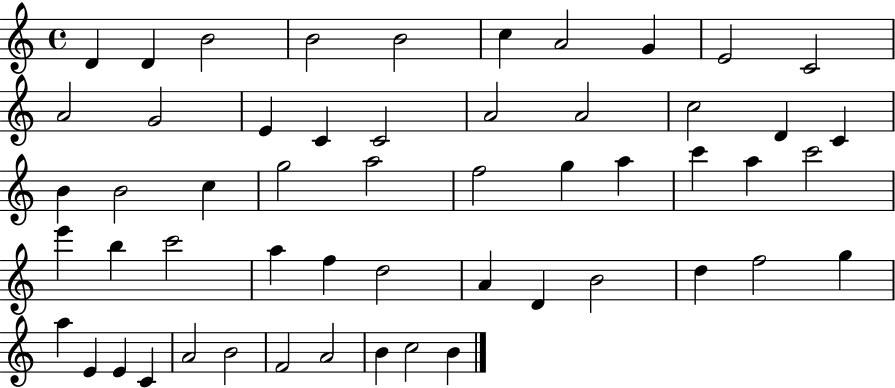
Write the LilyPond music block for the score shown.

{
  \clef treble
  \time 4/4
  \defaultTimeSignature
  \key c \major
  d'4 d'4 b'2 | b'2 b'2 | c''4 a'2 g'4 | e'2 c'2 | \break a'2 g'2 | e'4 c'4 c'2 | a'2 a'2 | c''2 d'4 c'4 | \break b'4 b'2 c''4 | g''2 a''2 | f''2 g''4 a''4 | c'''4 a''4 c'''2 | \break e'''4 b''4 c'''2 | a''4 f''4 d''2 | a'4 d'4 b'2 | d''4 f''2 g''4 | \break a''4 e'4 e'4 c'4 | a'2 b'2 | f'2 a'2 | b'4 c''2 b'4 | \break \bar "|."
}